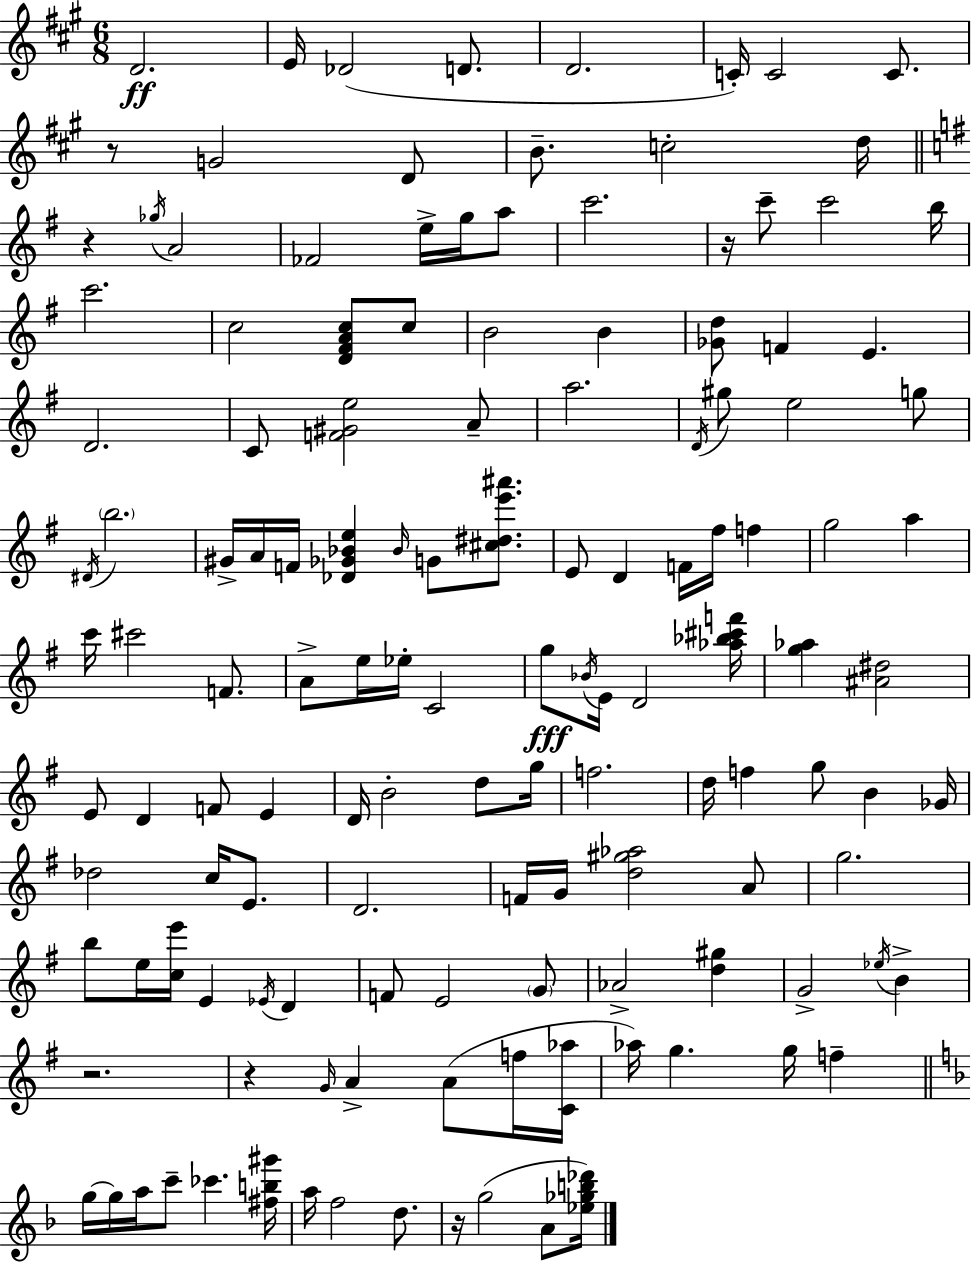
D4/h. E4/s Db4/h D4/e. D4/h. C4/s C4/h C4/e. R/e G4/h D4/e B4/e. C5/h D5/s R/q {Gb5/s} A4/h Fb4/h E5/s G5/s A5/e C6/h. R/s C6/e C6/h B5/s C6/h. C5/h [D4,F#4,A4,C5]/e C5/e B4/h B4/q [Gb4,D5]/e F4/q E4/q. D4/h. C4/e [F4,G#4,E5]/h A4/e A5/h. {D4/s} G#5/e E5/h G5/e {D#4/s} B5/h. G#4/s A4/s F4/s [Db4,Gb4,Bb4,E5]/q {Bb4/s} G4/e [C#5,D#5,E6,A#6]/e. E4/e D4/q F4/s F#5/s F5/q G5/h A5/q C6/s C#6/h F4/e. A4/e E5/s Eb5/s C4/h G5/e {Bb4/s} E4/s D4/h [Ab5,Bb5,C#6,F6]/s [G5,Ab5]/q [A#4,D#5]/h E4/e D4/q F4/e E4/q D4/s B4/h D5/e G5/s F5/h. D5/s F5/q G5/e B4/q Gb4/s Db5/h C5/s E4/e. D4/h. F4/s G4/s [D5,G#5,Ab5]/h A4/e G5/h. B5/e E5/s [C5,E6]/s E4/q {Eb4/s} D4/q F4/e E4/h G4/e Ab4/h [D5,G#5]/q G4/h {Eb5/s} B4/q R/h. R/q {G4/s} A4/q A4/e F5/s [C4,Ab5]/s Ab5/s G5/q. G5/s F5/q G5/s G5/s A5/s C6/e Cb6/q. [F#5,B5,G#6]/s A5/s F5/h D5/e. R/s G5/h A4/e [Eb5,Gb5,B5,Db6]/s